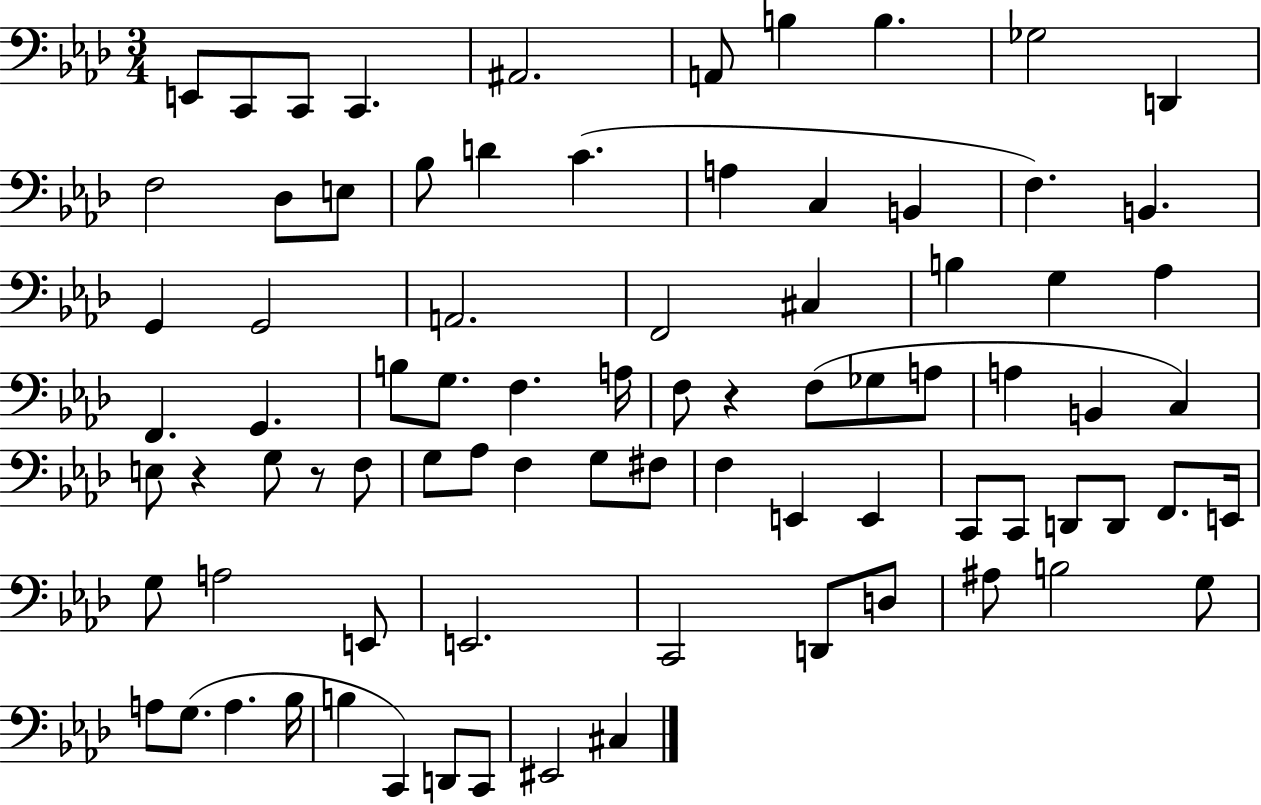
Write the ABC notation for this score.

X:1
T:
M:3/4
L:1/8
K:Ab clef=bass
=E,, C,, C,, C,,3 | ^A,,6 | =A,, =B,2 =B,3 | _G,4 =D,,2 |
F,4 D, =E, | B, =D2 (C3 | =A,2 C,2 =B,,2 | F,3) =B,,3 |
G,,2 G,,4 | =A,,6 | F,,4 ^C,2 | =B,2 G,2 A,2 |
F,,3 G,,3 | =B, G,3/2 F,3 =A,/2 | F, z2 (F, _G, =A, | =A,2 =B,,2 C,2) |
=E, z2 G, z F, | G, A, F,2 G, ^F, | F,2 =E,,2 =E,,2 | C,, C,, =D,, =D,, F,,3/2 =E,,/2 |
G, =A,4 =E,, | =E,,6 | C,,4 =D,, =D, | ^A, =B,4 G, |
=A, (G,3/2 =A,3 B,/2 | =B,2 C,,2) =D,, C,, | ^E,,4 ^C,2 |]